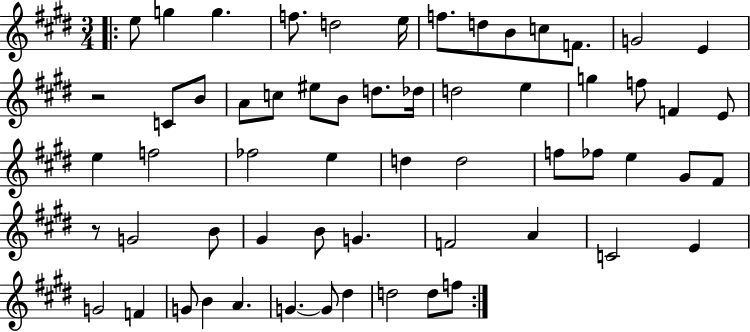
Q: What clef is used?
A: treble